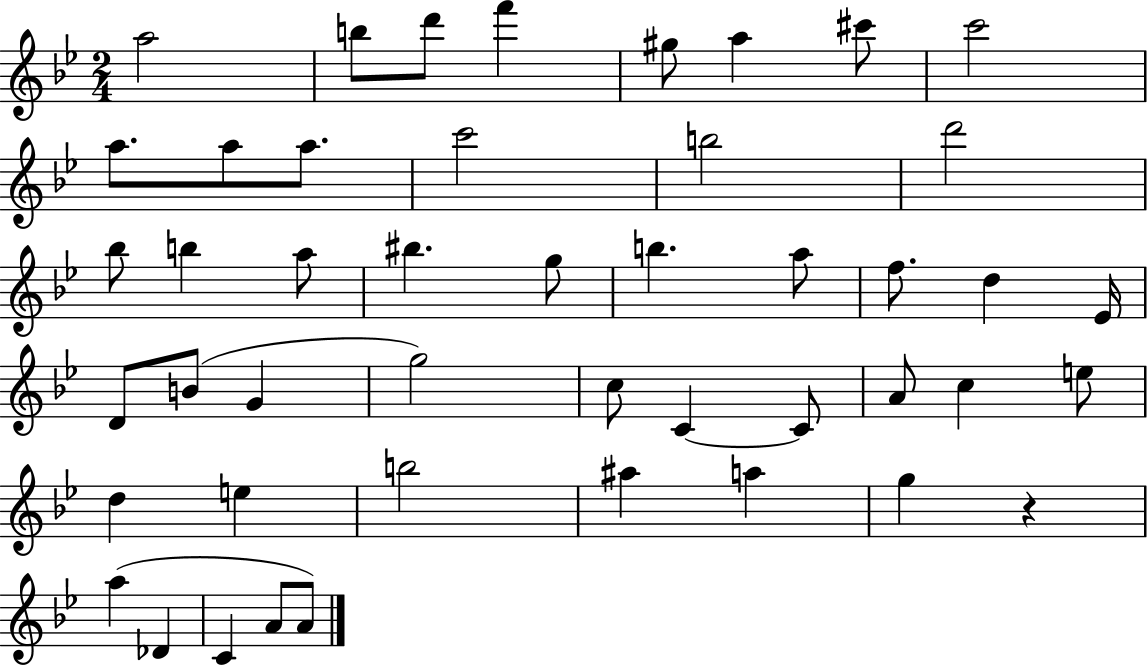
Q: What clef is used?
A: treble